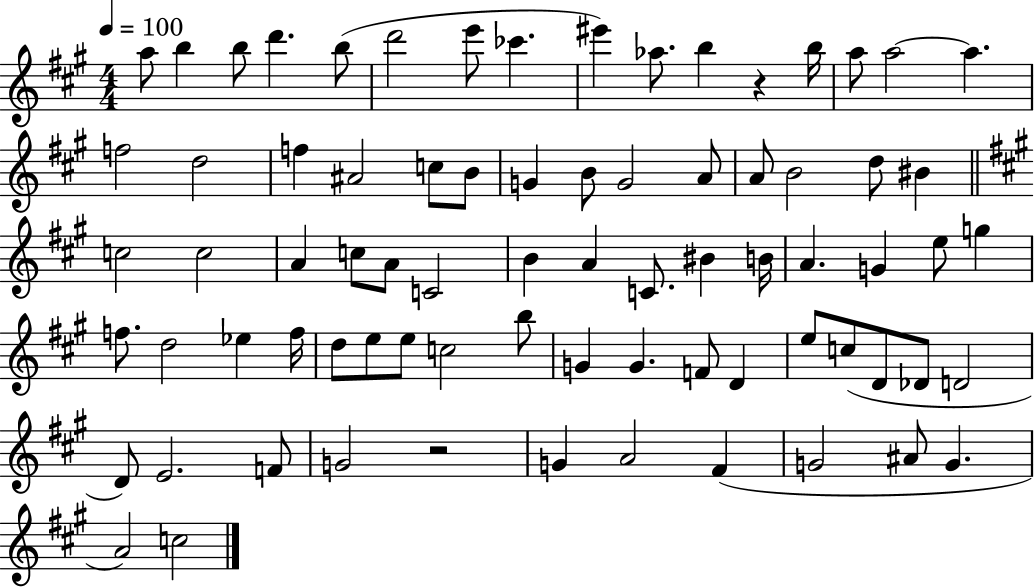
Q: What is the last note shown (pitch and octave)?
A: C5